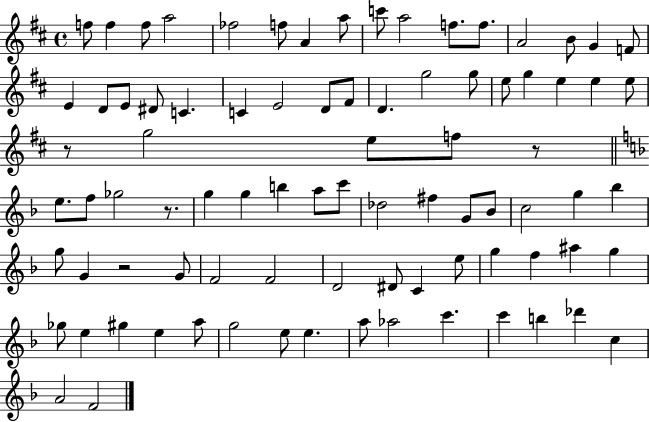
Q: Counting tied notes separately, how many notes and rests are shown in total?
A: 85